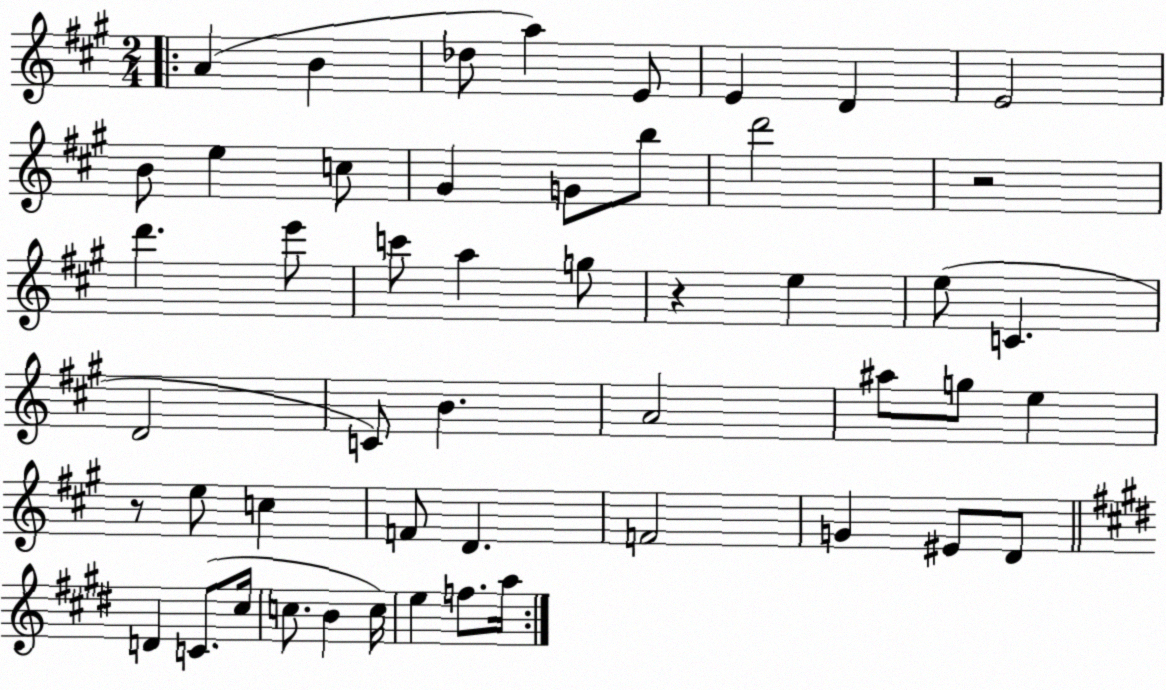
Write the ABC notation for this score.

X:1
T:
M:2/4
L:1/8
K:A
|: (A2 B2 | _d a2) E | E2 D2 | E4 |
B e2 =c | G2 =G b | d'4 | z4 |
d'3 e' | =c' a2 =g | z2 e2 | (e =C3 |
D4 | =C) B3 | A4 | ^a =g e2 |
z e =c2 | =F D3 | =F4 | =G2 ^E D ||
K:E
=D2 (=C3/2 ^c/2 | =c3/2 B2 =c/2) | e2 =f3/2 a/2 :|